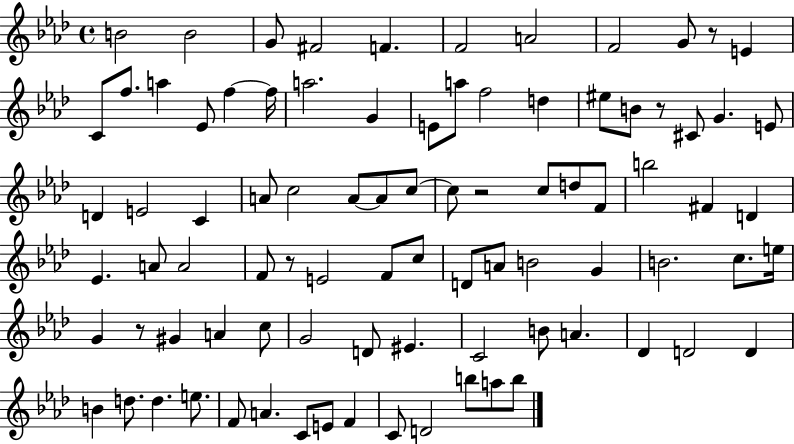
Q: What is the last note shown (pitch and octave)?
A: B5